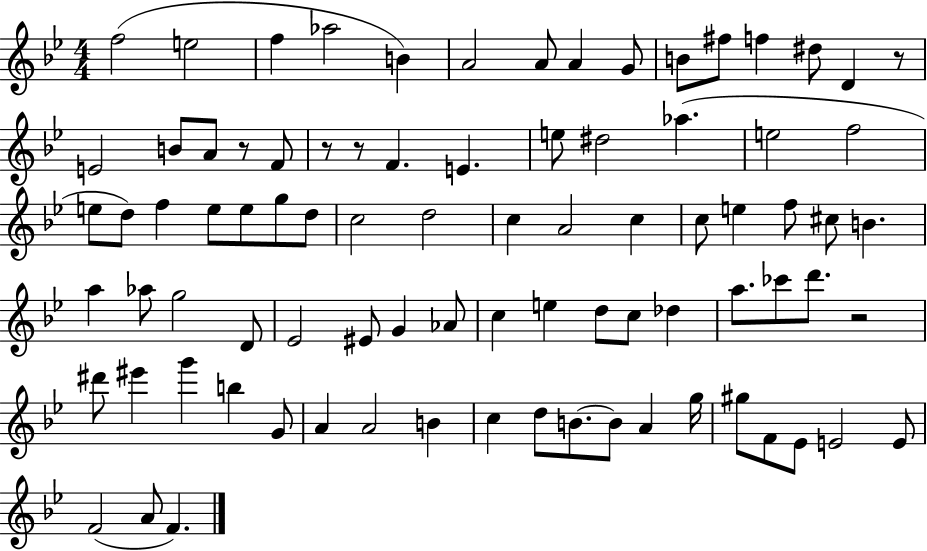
{
  \clef treble
  \numericTimeSignature
  \time 4/4
  \key bes \major
  f''2( e''2 | f''4 aes''2 b'4) | a'2 a'8 a'4 g'8 | b'8 fis''8 f''4 dis''8 d'4 r8 | \break e'2 b'8 a'8 r8 f'8 | r8 r8 f'4. e'4. | e''8 dis''2 aes''4.( | e''2 f''2 | \break e''8 d''8) f''4 e''8 e''8 g''8 d''8 | c''2 d''2 | c''4 a'2 c''4 | c''8 e''4 f''8 cis''8 b'4. | \break a''4 aes''8 g''2 d'8 | ees'2 eis'8 g'4 aes'8 | c''4 e''4 d''8 c''8 des''4 | a''8. ces'''8 d'''8. r2 | \break dis'''8 eis'''4 g'''4 b''4 g'8 | a'4 a'2 b'4 | c''4 d''8 b'8.~ b'8 a'4 g''16 | gis''8 f'8 ees'8 e'2 e'8 | \break f'2( a'8 f'4.) | \bar "|."
}